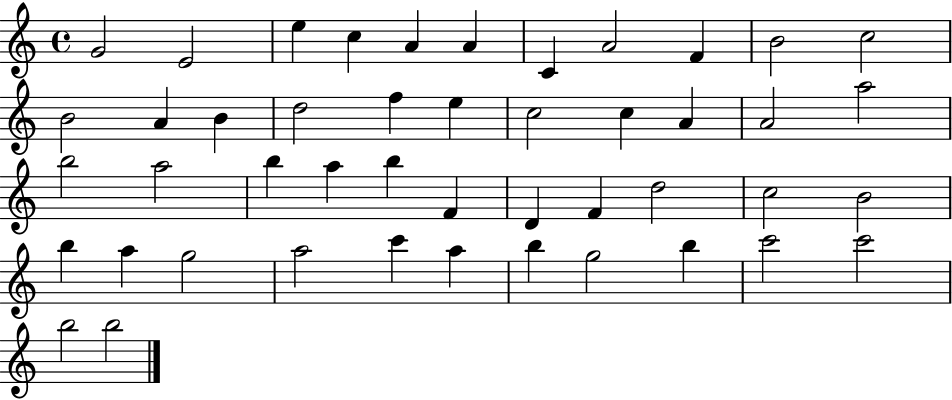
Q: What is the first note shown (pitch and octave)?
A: G4